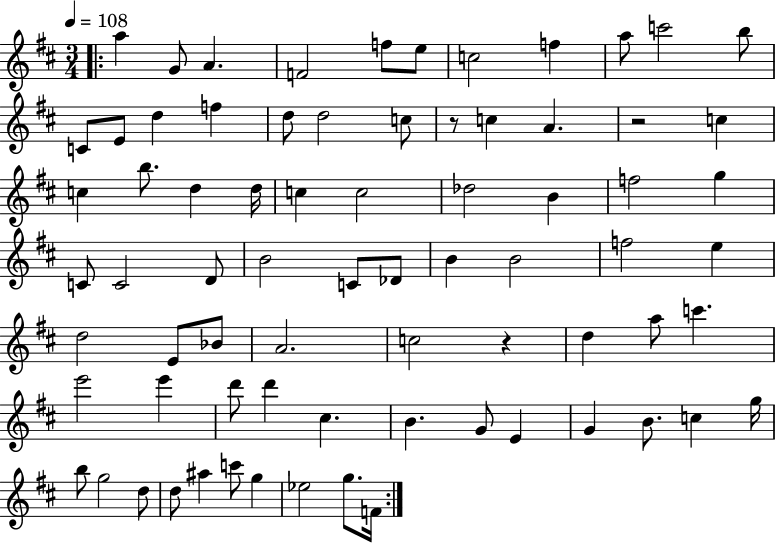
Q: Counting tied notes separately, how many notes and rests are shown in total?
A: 74